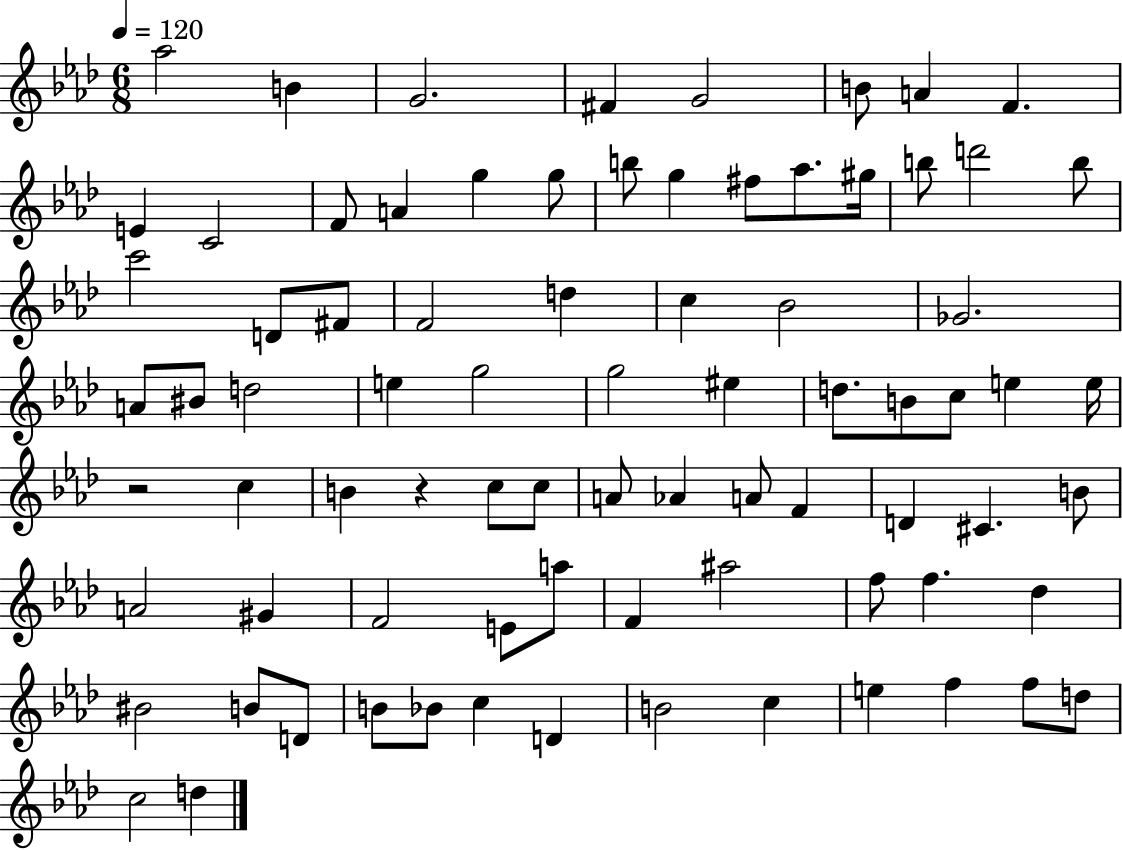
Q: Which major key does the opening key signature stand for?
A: Ab major